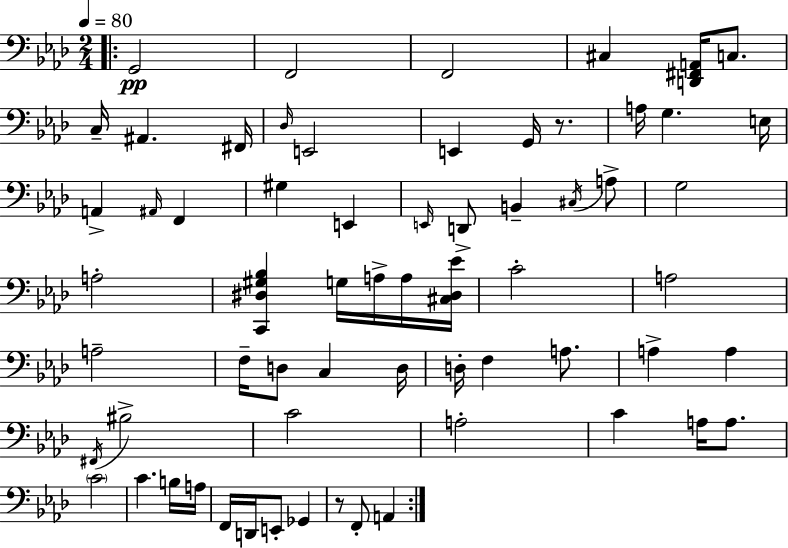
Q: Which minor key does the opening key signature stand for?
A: F minor